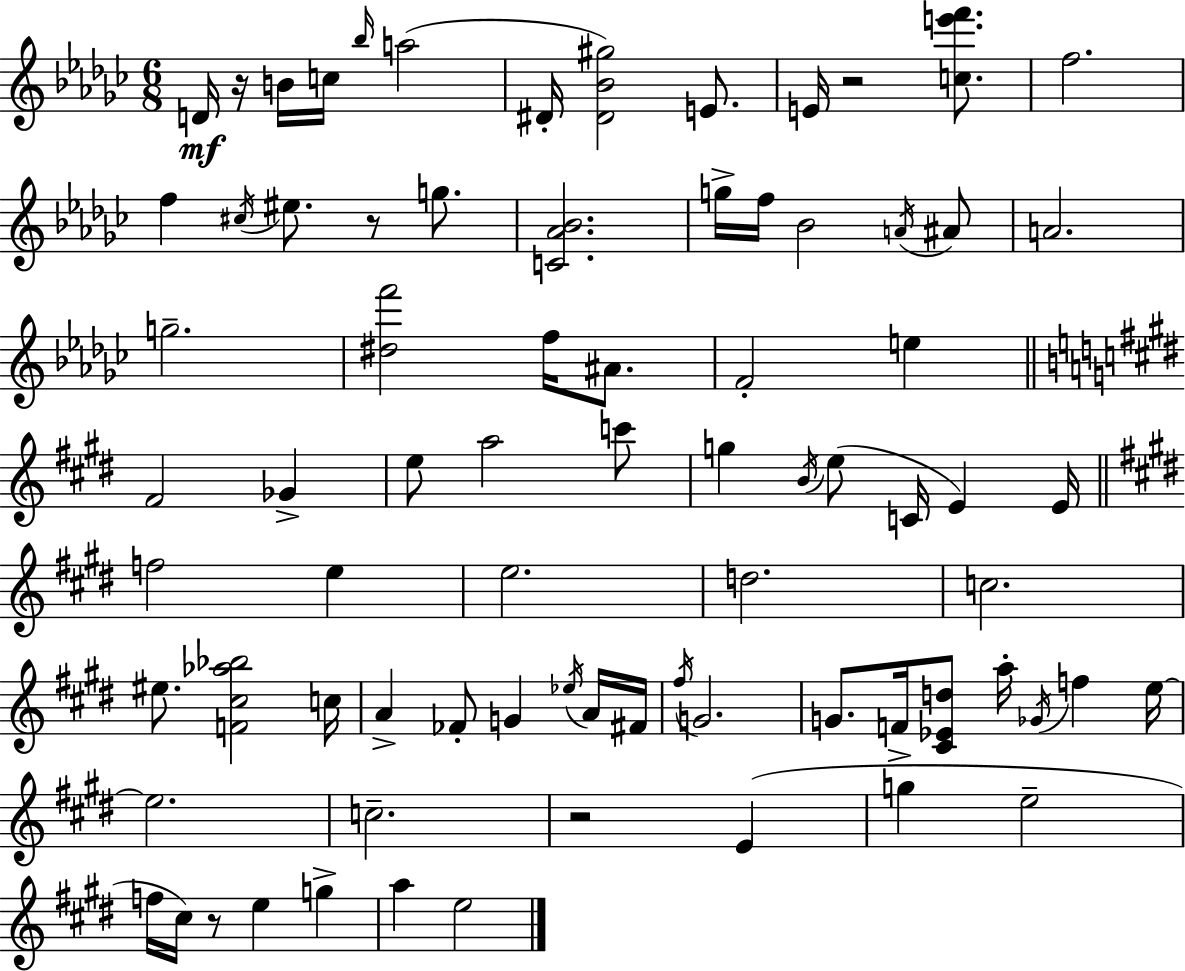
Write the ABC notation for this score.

X:1
T:
M:6/8
L:1/8
K:Ebm
!mf!=D/2 z/2 =B/2 =c/2 {_b/2} (=a4 | .^D/2 [^DB^g]4) =E3/2 | =E/2 z4 [=c=e'f']3/2 | f6 |
f2 {/^c/2} ^e3/2 z =g3/2 | [=CAB]6 | !accent!=g/2 f/2 B4 {/=A/2} ^A | =A6 |
!tenuto!=g6 | [^df']4 f/2 ^A3/2 | .F4 =e2 ||
K:E
F4 !accent!_G2 | e a4 =c' | =g2 {/B/2} (e =C/2 E2) E/2 ||
K:E
=f4 e2 | e6 | =d6 | =c6 |
^e3/2 [=Fc_a_b]4 =c/2 | !accent!A2 ._F =G2 {/_e/2} A/2 ^F/2 | {/f/2} =G6 | =G3/2 !accent!=F/2 [C_E=d] .a/2 {/_G/2} =f2 =e/2- |
e6 | !tenuto!=c6 | z4 (E2 | =g2 !tenuto!e4 |
=f/2 c/2) z e2 !accent!=g2 | a2 e4 |]